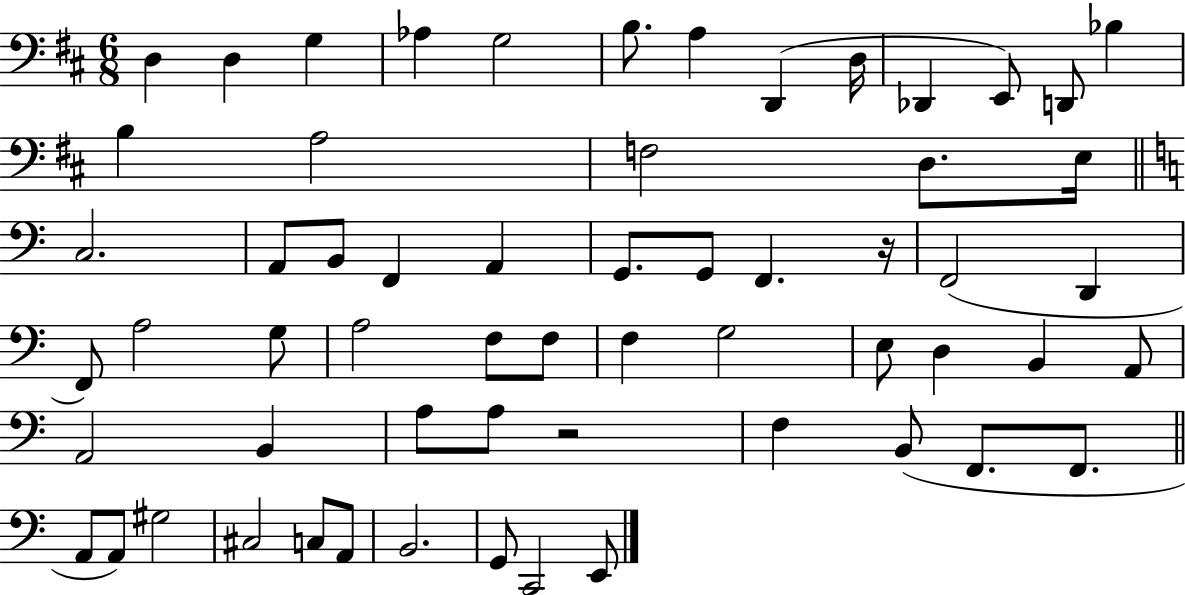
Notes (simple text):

D3/q D3/q G3/q Ab3/q G3/h B3/e. A3/q D2/q D3/s Db2/q E2/e D2/e Bb3/q B3/q A3/h F3/h D3/e. E3/s C3/h. A2/e B2/e F2/q A2/q G2/e. G2/e F2/q. R/s F2/h D2/q F2/e A3/h G3/e A3/h F3/e F3/e F3/q G3/h E3/e D3/q B2/q A2/e A2/h B2/q A3/e A3/e R/h F3/q B2/e F2/e. F2/e. A2/e A2/e G#3/h C#3/h C3/e A2/e B2/h. G2/e C2/h E2/e